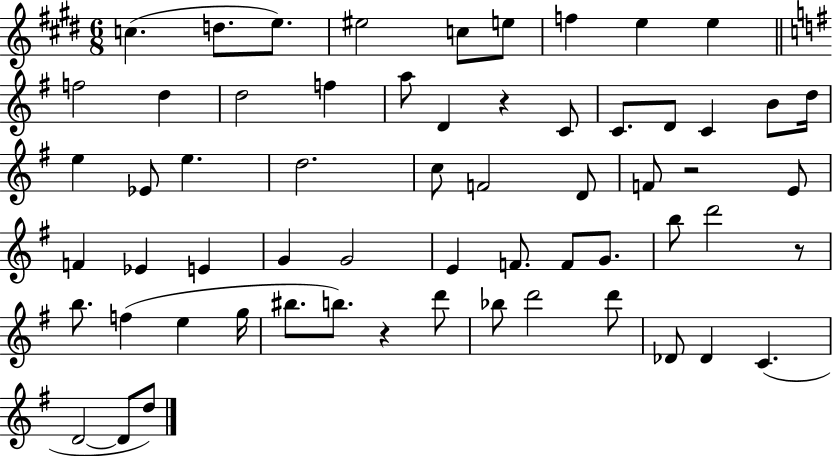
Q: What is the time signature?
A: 6/8